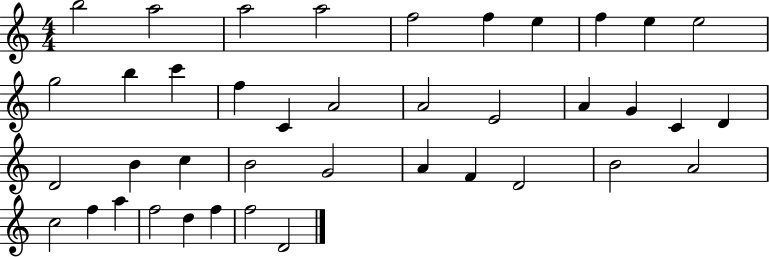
{
  \clef treble
  \numericTimeSignature
  \time 4/4
  \key c \major
  b''2 a''2 | a''2 a''2 | f''2 f''4 e''4 | f''4 e''4 e''2 | \break g''2 b''4 c'''4 | f''4 c'4 a'2 | a'2 e'2 | a'4 g'4 c'4 d'4 | \break d'2 b'4 c''4 | b'2 g'2 | a'4 f'4 d'2 | b'2 a'2 | \break c''2 f''4 a''4 | f''2 d''4 f''4 | f''2 d'2 | \bar "|."
}